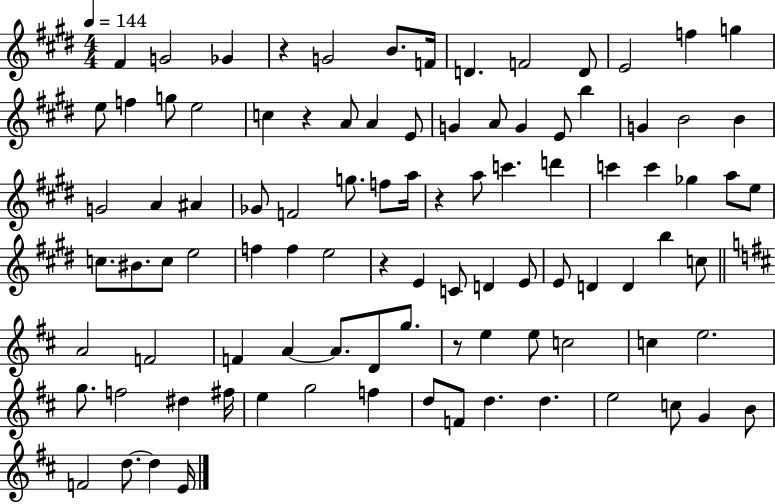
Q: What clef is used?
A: treble